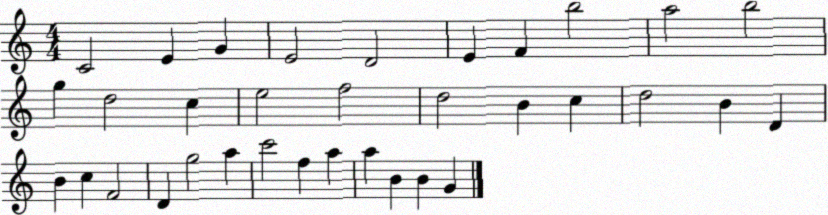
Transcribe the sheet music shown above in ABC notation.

X:1
T:
M:4/4
L:1/8
K:C
C4 E2 G2 | E4 D4 | E2 F2 b4 | a4 b4 |
g2 d4 c2 | e4 f4 | d4 B2 c2 | d4 B2 D2 |
B2 c2 F4 | D2 g4 a2 | c'4 f2 a2 | a2 B2 B2 G2 |]